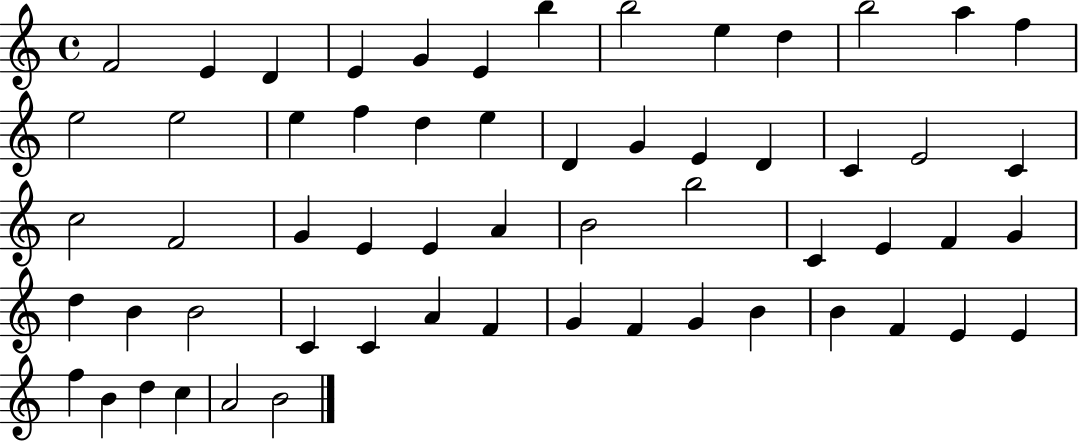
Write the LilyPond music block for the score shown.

{
  \clef treble
  \time 4/4
  \defaultTimeSignature
  \key c \major
  f'2 e'4 d'4 | e'4 g'4 e'4 b''4 | b''2 e''4 d''4 | b''2 a''4 f''4 | \break e''2 e''2 | e''4 f''4 d''4 e''4 | d'4 g'4 e'4 d'4 | c'4 e'2 c'4 | \break c''2 f'2 | g'4 e'4 e'4 a'4 | b'2 b''2 | c'4 e'4 f'4 g'4 | \break d''4 b'4 b'2 | c'4 c'4 a'4 f'4 | g'4 f'4 g'4 b'4 | b'4 f'4 e'4 e'4 | \break f''4 b'4 d''4 c''4 | a'2 b'2 | \bar "|."
}